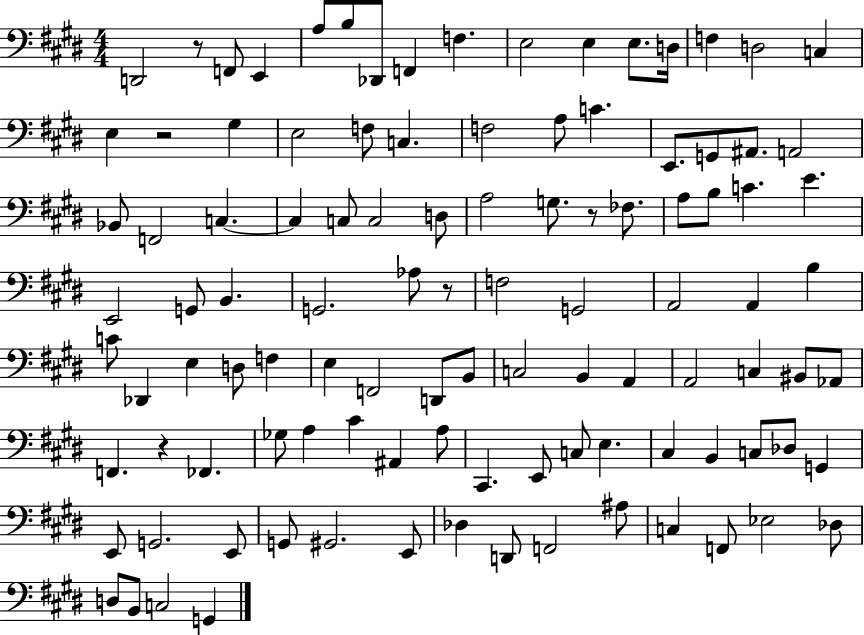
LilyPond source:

{
  \clef bass
  \numericTimeSignature
  \time 4/4
  \key e \major
  d,2 r8 f,8 e,4 | a8 b8 des,8 f,4 f4. | e2 e4 e8. d16 | f4 d2 c4 | \break e4 r2 gis4 | e2 f8 c4. | f2 a8 c'4. | e,8. g,8 ais,8. a,2 | \break bes,8 f,2 c4.~ | c4 c8 c2 d8 | a2 g8. r8 fes8. | a8 b8 c'4. e'4. | \break e,2 g,8 b,4. | g,2. aes8 r8 | f2 g,2 | a,2 a,4 b4 | \break c'8 des,4 e4 d8 f4 | e4 f,2 d,8 b,8 | c2 b,4 a,4 | a,2 c4 bis,8 aes,8 | \break f,4. r4 fes,4. | ges8 a4 cis'4 ais,4 a8 | cis,4. e,8 c8 e4. | cis4 b,4 c8 des8 g,4 | \break e,8 g,2. e,8 | g,8 gis,2. e,8 | des4 d,8 f,2 ais8 | c4 f,8 ees2 des8 | \break d8 b,8 c2 g,4 | \bar "|."
}